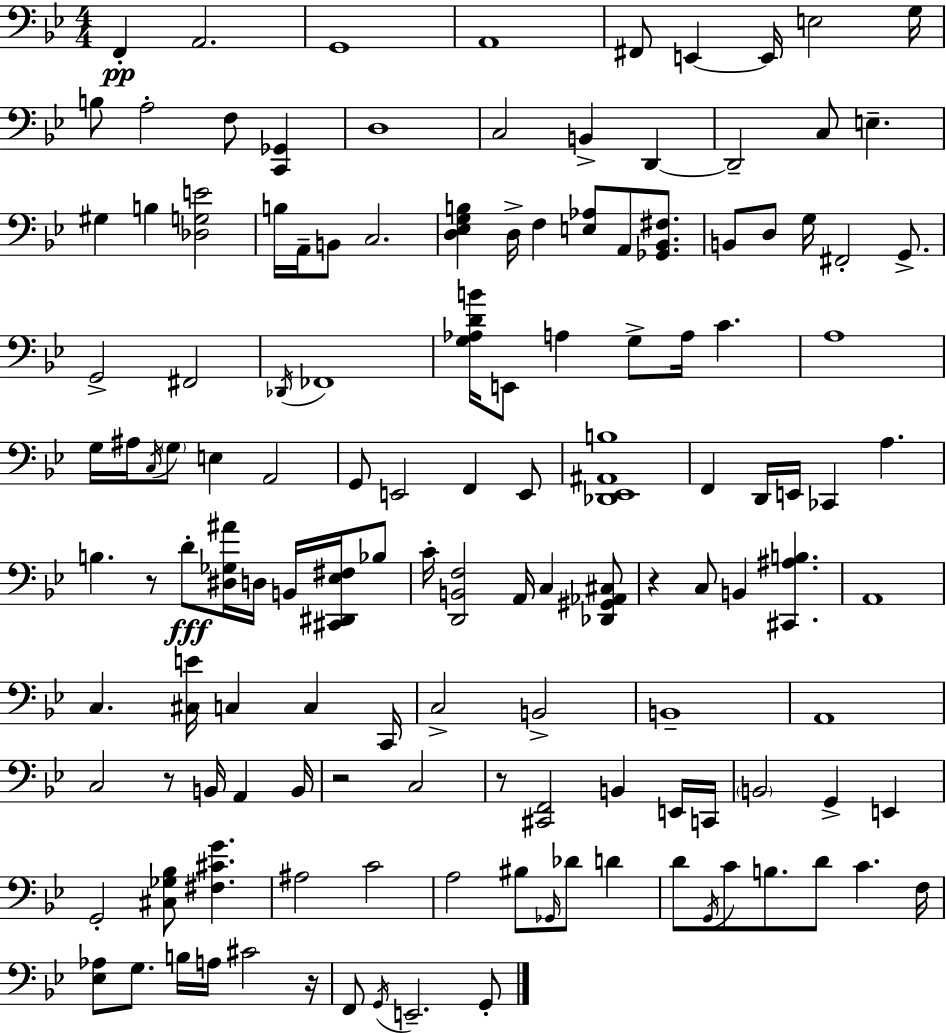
X:1
T:
M:4/4
L:1/8
K:Bb clef=bass
!pp!.F,,2 A,,6 | G,,8 | A,,8 | ^F,, =E,,2- =E,,/2 =E,4 G,/2 |
=B, .A,4 F, [C,,_G,,]2 | D,8 | C,4 !accent!=B,,2 D,,2- | !tenuto!D,,4 C, !tenuto!=E,3 |
^G,2 =B,2 [_D,=G,=E]4 | =B,/2 !tenuto!A,,/2 =B,, C,6 | [D,E,G,=B,]2 !accent!D,/2 F,2 [=E,_A,] =A,, [_G,,_B,,^F,]3/2 | =B,, D, G,/2 .^F,,4 !accent!G,,3/2 |
!accent!G,,4 ^F,,4 | {/_D,,/2} _F,,8 | [G,_A,D=B]/2 =E,, =A,2 !accent!G, =A,/2 C3 | A,8 |
G,/2 ^A,/2 {/C,/2} G, =E,2 =A,,4 | G,, =E,,4 F,,2 =E,, | [_D,,E,,^A,,=B,]8 | F,,2 D,,/2 =E,,/2 _C,,2 A,3 |
=B,3 z !fff!.D [^D,_G,^A]/2 =D,/2 =B,,/2 [^C,,^D,,E,^F,]/2 _B, | .C/2 [D,,=B,,F,]4 A,,/2 C,2 [_D,,^G,,_A,,^C,] | z2 C, =B,,2 [^C,,^A,=B,]3 | A,,8 |
C,3 [^C,=E]/2 =C,2 =C,2 =C,,/2 | !accent!C,4 !accent!=B,,4 | !tenuto!=B,,8 | A,,8 |
C,4 z =B,,/2 A,,2 =B,,/2 | z4 C,4 | z [^C,,F,,]4 =B,,2 =E,,/2 =C,,/2 | =B,,4 !accent!G,,2 =E,,2 |
.G,,4 [^C,_G,B,] [^F,^C=G]3 | ^A,4 C4 | A,4 ^B, {_G,,/2} _D =D2 | D {/G,,/2} C =B,3/2 D C3 F,/2 |
[E,_A,] G,3/2 =B,/2 =A,/2 ^C4 z/2 | F,, {/G,,/2} !tenuto!=E,,6 .G,, |]